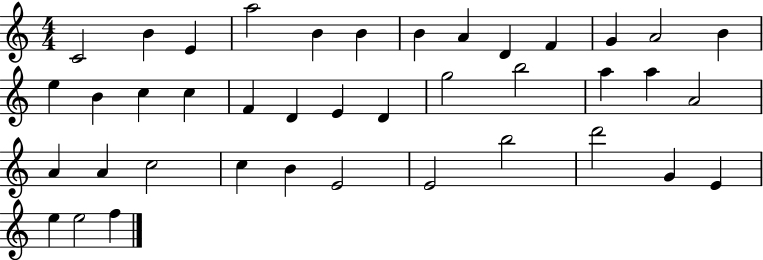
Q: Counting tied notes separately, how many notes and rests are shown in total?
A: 40